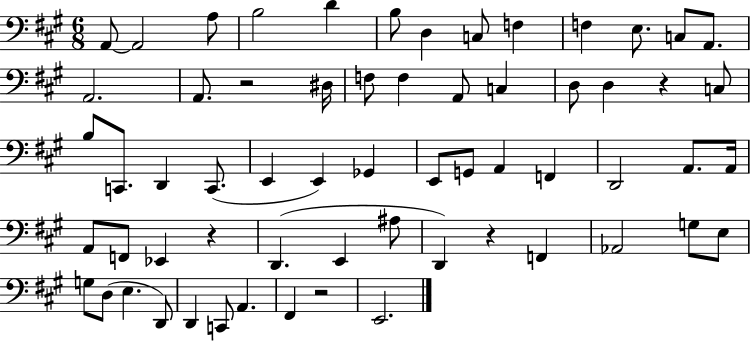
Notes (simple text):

A2/e A2/h A3/e B3/h D4/q B3/e D3/q C3/e F3/q F3/q E3/e. C3/e A2/e. A2/h. A2/e. R/h D#3/s F3/e F3/q A2/e C3/q D3/e D3/q R/q C3/e B3/e C2/e. D2/q C2/e. E2/q E2/q Gb2/q E2/e G2/e A2/q F2/q D2/h A2/e. A2/s A2/e F2/e Eb2/q R/q D2/q. E2/q A#3/e D2/q R/q F2/q Ab2/h G3/e E3/e G3/e D3/e E3/q. D2/e D2/q C2/e A2/q. F#2/q R/h E2/h.